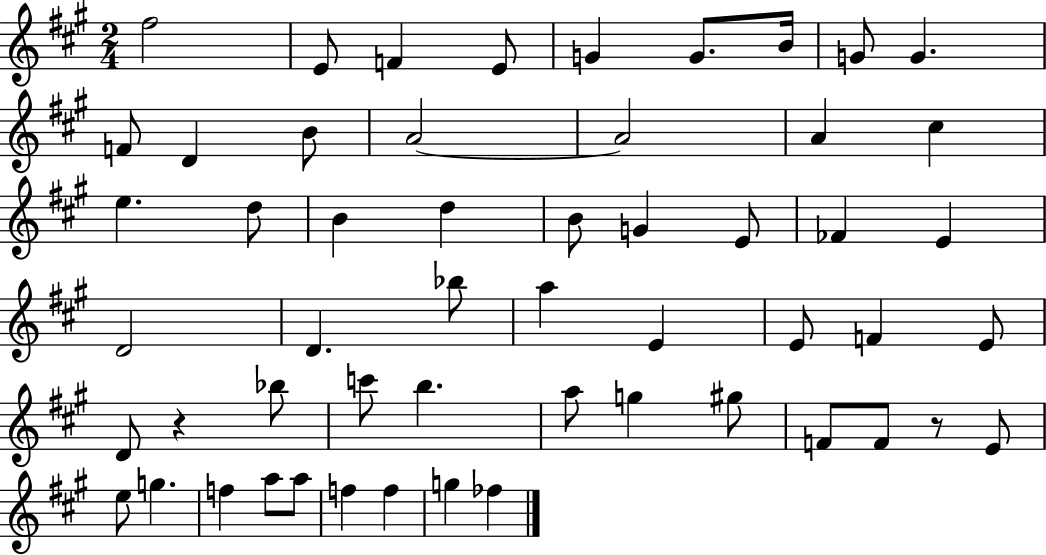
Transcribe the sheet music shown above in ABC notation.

X:1
T:
M:2/4
L:1/8
K:A
f4 | E =F2 E | =G2 =G3/2 B/2 | =G =G3 |
=F D2 B | A4- | A4 | A2 c2 |
e3 d | B2 d2 | B =G2 E | _F2 E2 |
D4 | D3 _b | a2 E2 | E =F2 E |
D z2 _b | =c' b3 | a =g2 ^g | =F =F z E |
e =g3 | =f2 a a | =f2 =f2 | =g2 _f2 |]